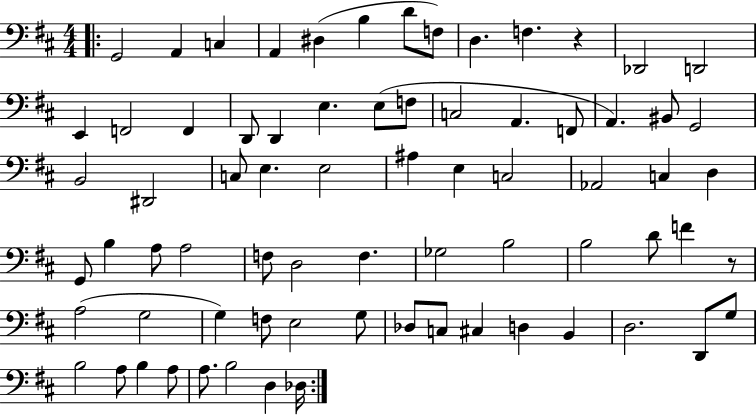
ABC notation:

X:1
T:
M:4/4
L:1/8
K:D clef=bass
|: G,,4 A,,2 =C,2 | A,,2 (^D,2 B,2 =D =F,) | D,3 =F,3 z2 | _D,,4 =D,,4 |
E,,2 =F,,4 =F,,2 | D,, D,,2 E,3 (E, =F, | =C,4 A,,3 =F,, | A,,3) ^B,, G,,4 |
B,,4 ^D,,4 | =C, E,3 E,4 | ^A,2 E,2 =C,4 | _A,,4 =C,2 D,2 |
G,, B,2 A, A,4 | =F, D,4 =F,3 | _G,4 B,4 | B,4 D =F2 z |
(A,4 G,4 | G,2) =F, E,4 G, | _D, =C, ^C,2 =D,2 B,,2 | D,6 D,, G, |
B,4 A, B,2 A, | A,3/2 B,4 D,2 _D,/2 :|